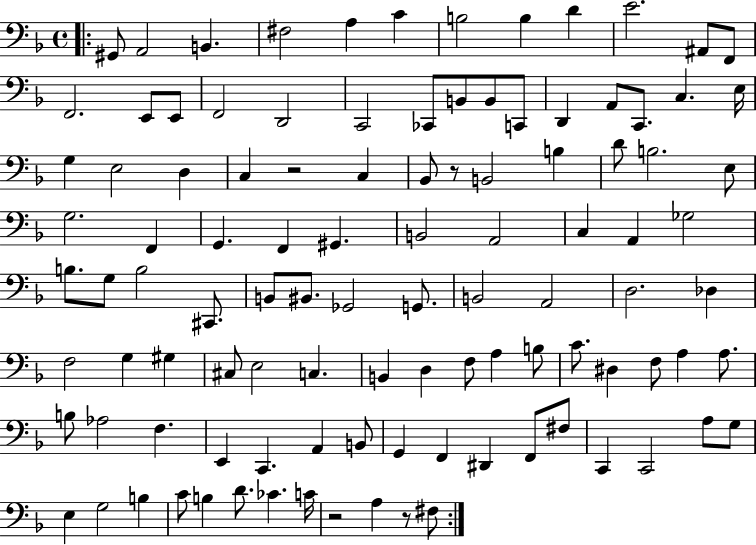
{
  \clef bass
  \time 4/4
  \defaultTimeSignature
  \key f \major
  \repeat volta 2 { \bar ".|:" gis,8 a,2 b,4. | fis2 a4 c'4 | b2 b4 d'4 | e'2. ais,8 f,8 | \break f,2. e,8 e,8 | f,2 d,2 | c,2 ces,8 b,8 b,8 c,8 | d,4 a,8 c,8. c4. e16 | \break g4 e2 d4 | c4 r2 c4 | bes,8 r8 b,2 b4 | d'8 b2. e8 | \break g2. f,4 | g,4. f,4 gis,4. | b,2 a,2 | c4 a,4 ges2 | \break b8. g8 b2 cis,8. | b,8 bis,8. ges,2 g,8. | b,2 a,2 | d2. des4 | \break f2 g4 gis4 | cis8 e2 c4. | b,4 d4 f8 a4 b8 | c'8. dis4 f8 a4 a8. | \break b8 aes2 f4. | e,4 c,4. a,4 b,8 | g,4 f,4 dis,4 f,8 fis8 | c,4 c,2 a8 g8 | \break e4 g2 b4 | c'8 b4 d'8. ces'4. c'16 | r2 a4 r8 fis8 | }
}